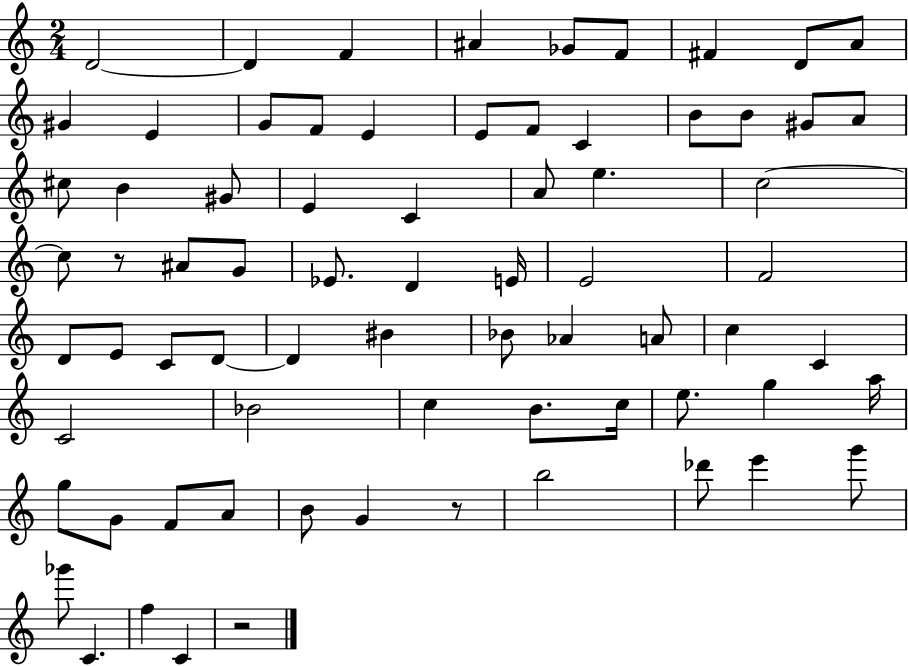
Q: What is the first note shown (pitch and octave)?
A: D4